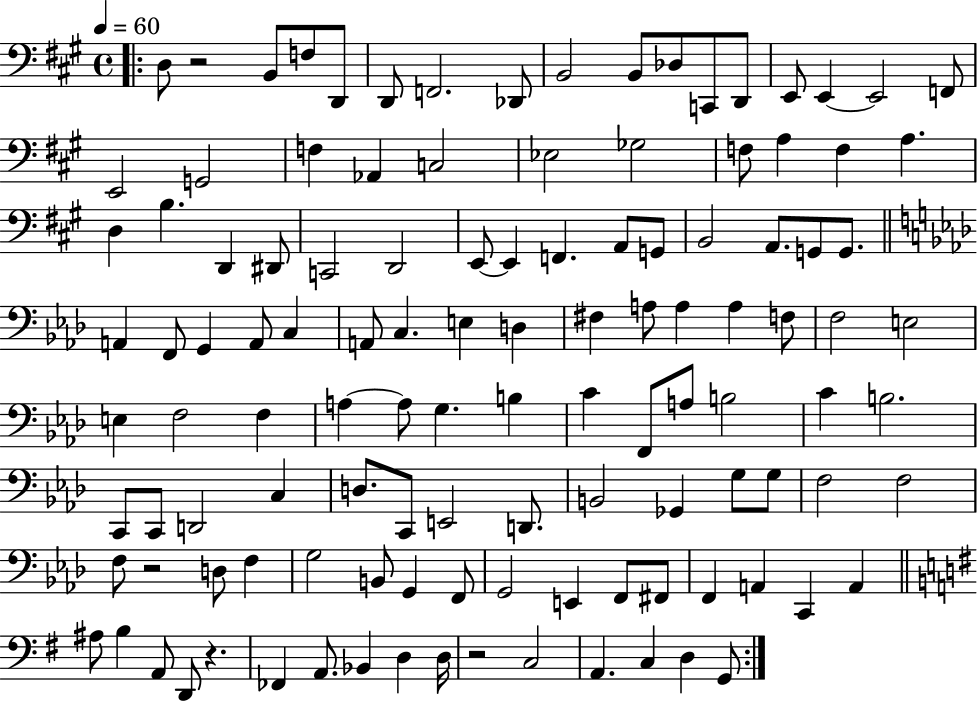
D3/e R/h B2/e F3/e D2/e D2/e F2/h. Db2/e B2/h B2/e Db3/e C2/e D2/e E2/e E2/q E2/h F2/e E2/h G2/h F3/q Ab2/q C3/h Eb3/h Gb3/h F3/e A3/q F3/q A3/q. D3/q B3/q. D2/q D#2/e C2/h D2/h E2/e E2/q F2/q. A2/e G2/e B2/h A2/e. G2/e G2/e. A2/q F2/e G2/q A2/e C3/q A2/e C3/q. E3/q D3/q F#3/q A3/e A3/q A3/q F3/e F3/h E3/h E3/q F3/h F3/q A3/q A3/e G3/q. B3/q C4/q F2/e A3/e B3/h C4/q B3/h. C2/e C2/e D2/h C3/q D3/e. C2/e E2/h D2/e. B2/h Gb2/q G3/e G3/e F3/h F3/h F3/e R/h D3/e F3/q G3/h B2/e G2/q F2/e G2/h E2/q F2/e F#2/e F2/q A2/q C2/q A2/q A#3/e B3/q A2/e D2/e R/q. Fb2/q A2/e. Bb2/q D3/q D3/s R/h C3/h A2/q. C3/q D3/q G2/e